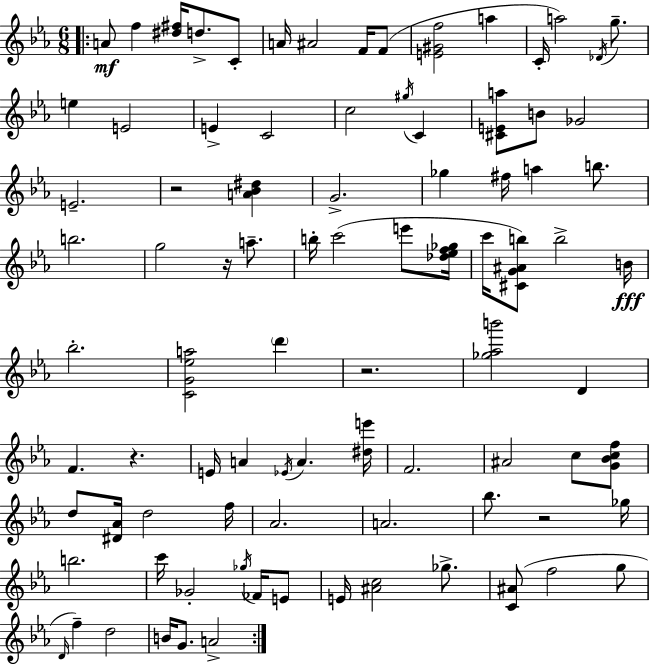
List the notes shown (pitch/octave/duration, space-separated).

A4/e F5/q [D#5,F#5]/s D5/e. C4/e A4/s A#4/h F4/s F4/e [E4,G#4,F5]/h A5/q C4/s A5/h {Db4/s} G5/e. E5/q E4/h E4/q C4/h C5/h {G#5/s} C4/q [C#4,E4,A5]/e B4/e Gb4/h E4/h. R/h [A4,Bb4,D#5]/q G4/h. Gb5/q F#5/s A5/q B5/e. B5/h. G5/h R/s A5/e. B5/s C6/h E6/e [Db5,Eb5,F5,Gb5]/s C6/s [C#4,G4,A#4,B5]/e B5/h B4/s Bb5/h. [C4,G4,Eb5,A5]/h D6/q R/h. [Gb5,Ab5,B6]/h D4/q F4/q. R/q. E4/s A4/q {Eb4/s} A4/q. [D#5,E6]/s F4/h. A#4/h C5/e [G4,Bb4,C5,F5]/e D5/e [D#4,Ab4]/s D5/h F5/s Ab4/h. A4/h. Bb5/e. R/h Gb5/s B5/h. C6/s Gb4/h {Gb5/s} Fb4/s E4/e E4/s [A#4,C5]/h Gb5/e. [C4,A#4]/e F5/h G5/e {D4/s} F5/q D5/h B4/s G4/e. A4/h